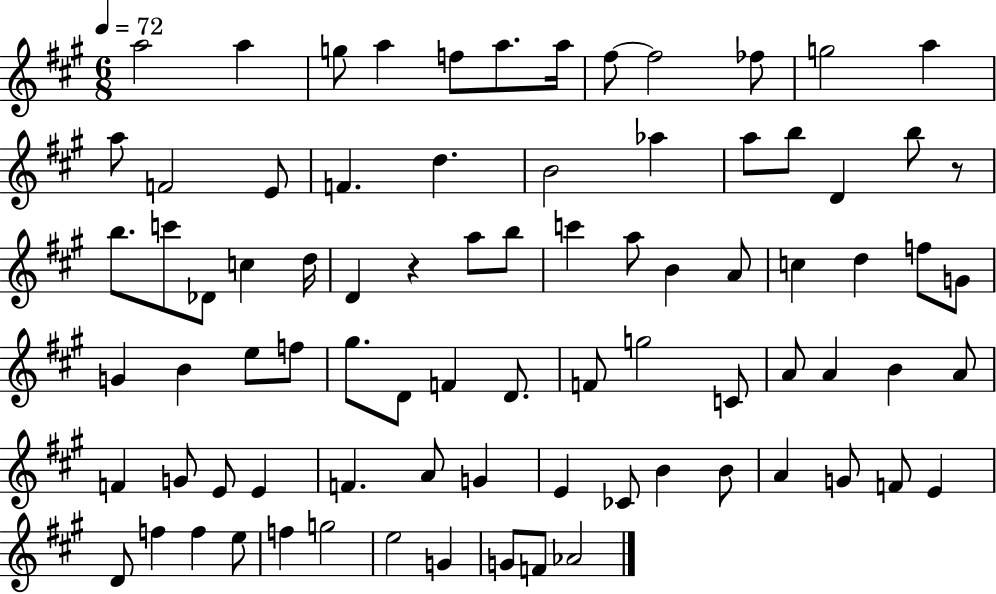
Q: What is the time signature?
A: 6/8